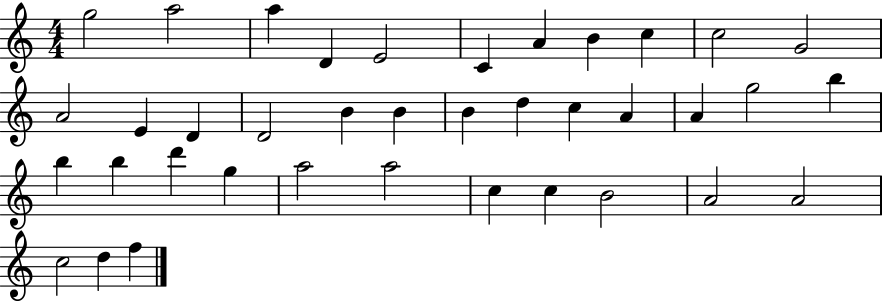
G5/h A5/h A5/q D4/q E4/h C4/q A4/q B4/q C5/q C5/h G4/h A4/h E4/q D4/q D4/h B4/q B4/q B4/q D5/q C5/q A4/q A4/q G5/h B5/q B5/q B5/q D6/q G5/q A5/h A5/h C5/q C5/q B4/h A4/h A4/h C5/h D5/q F5/q